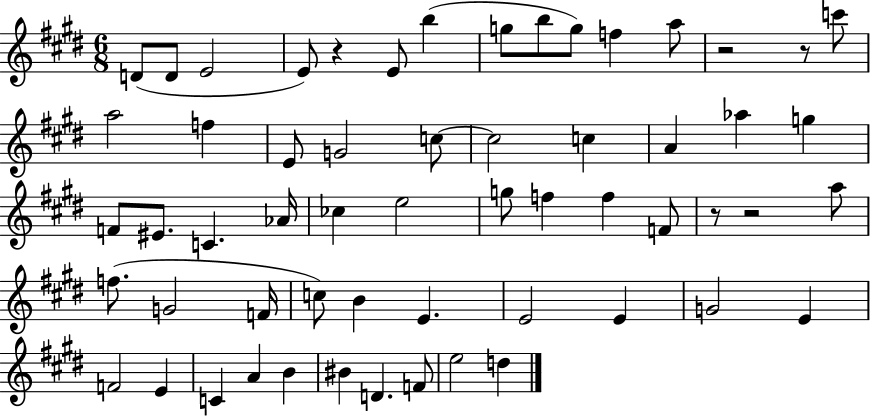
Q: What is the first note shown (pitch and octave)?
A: D4